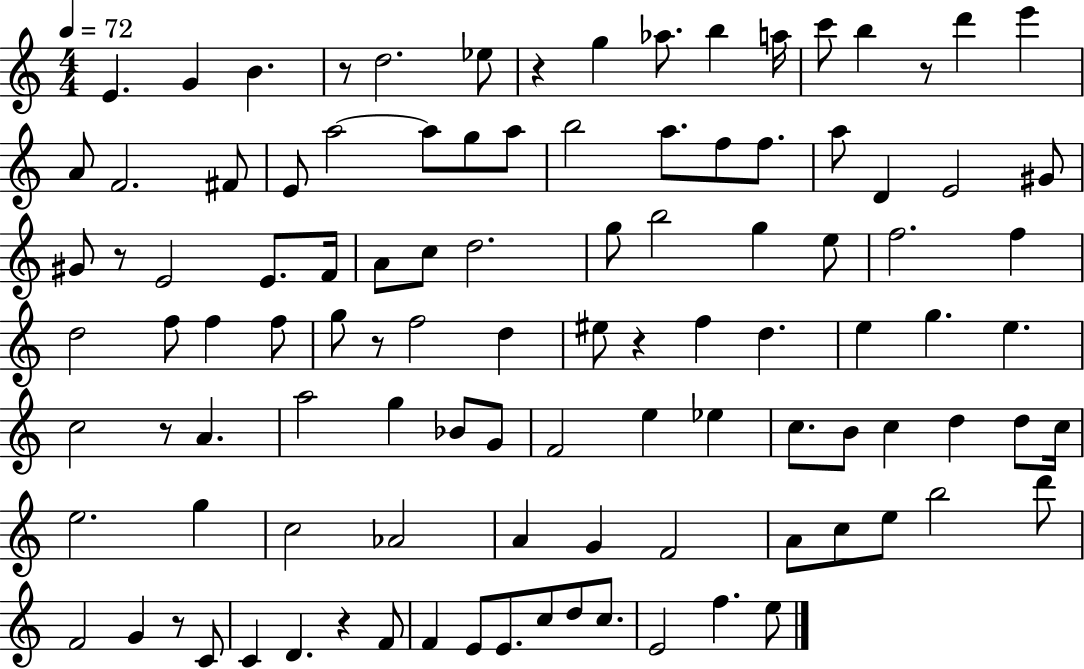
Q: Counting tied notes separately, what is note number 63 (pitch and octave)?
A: E5